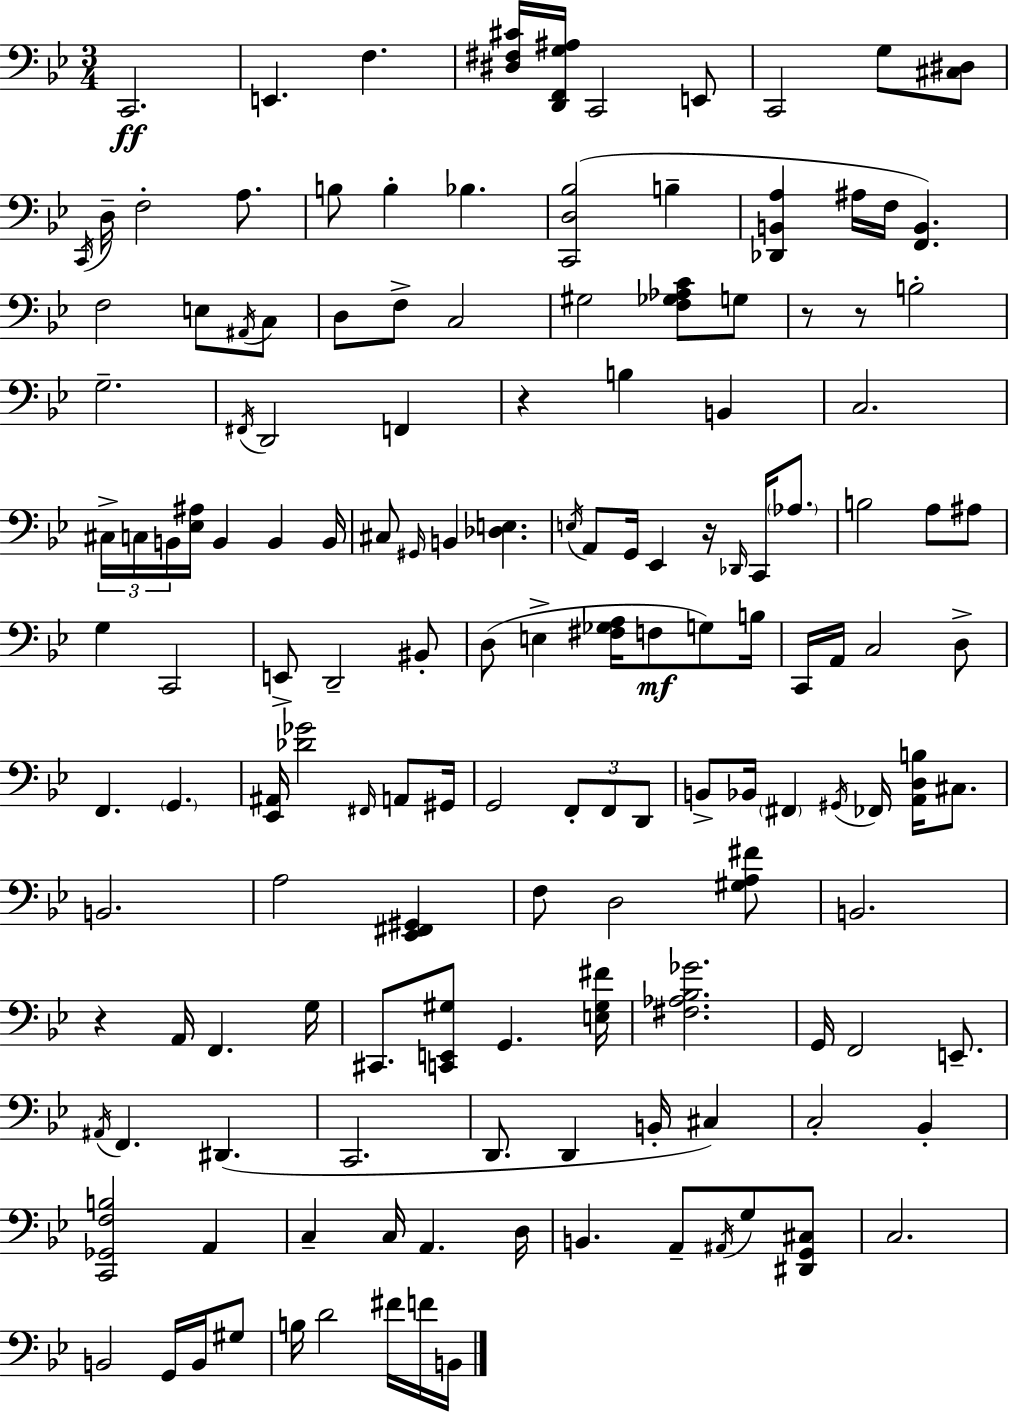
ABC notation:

X:1
T:
M:3/4
L:1/8
K:Bb clef=bass
!ff!C,,6 | =E,,3 F,3 | [^D,^F,^C]/2 [=D,,=F,,G,^A,]/2 =C,,4 =E,, | C,,4 G, [^C,^D,] |
{/C,,/2} !tenuto!D,/2 .F,4 A,3/2 | =B, .=B,2 _B,3 | ([C,,D,B,]4 !tenuto!=B,2 | [_D,,=B,,A,]2 ^A,/2 F,/2 [F,,=B,,]3) |
F,4 =E, {/^A,,/2} C, | D, !accent!F, C,4 | ^G,4 [F,_G,_A,C] =G, | z z .=B,4 |
!tenuto!G,6 | {/^F,,/2} D,,4 =F,,2 | z2 =B,2 =B,,2 | C,6 |
(3!accent!^C,/2 =C,/2 =B,,/2 [E,^A,]/2 =B,,2 =B,,2 =B,,/2 | ^C, {^G,,/2} =B,,2 [_D,=E,]3 | {/=E,/2} A,, G,,/2 _E,,2 z/2 {_D,,/2} C,,/2 _A,3/2 | =B,4 A, ^A, |
G,2 C,,4 | !accent!=E,, !tenuto!D,,4 .^B,, | (D, !accent!=E,2 [^F,_G,A,]/2 !mf!=F, =G,) =B,/2 | C,,/2 A,,/2 C,4 !accent!D, |
F,,3 G,,3 | [E,,^A,,]/2 [_D_G]4 {^F,,/2} =A,, ^G,,/2 | G,,4 (3.F,, F,, D,, | !accent!=B,, _B,,/2 ^F,,2 {/^G,,/2} _F,,/2 [A,,D,=B,]/2 ^C,3/2 |
=B,,6 | A,4 [E,,^F,,^G,,]2 | F, D,4 [^G,A,^F] | =B,,6 |
z2 A,,/2 F,,3 G,/2 | ^C,,3/2 [=C,,=E,,^G,] =G,,3 [=E,^G,^F]/2 | [^F,_A,B,_G]6 | G,,/2 F,,4 !tenuto!=E,,3/2 |
{/^A,,/2} F,,3 (^D,,3 | C,,6 | D,,3/2 D,,2 .=B,,/2 ^C,2) | .C,4 .B,,2 |
[C,,_G,,F,=B,]4 A,,2 | !tenuto!C,2 C,/2 A,,3 D,/2 | =B,,3 !tenuto!A,, {/^A,,/2} G, [^D,,G,,^C,] | C,6 |
=B,,4 G,,/2 =B,,/2 ^G, | =B,/2 D4 ^F/2 =F/2 =B,,/2 |]